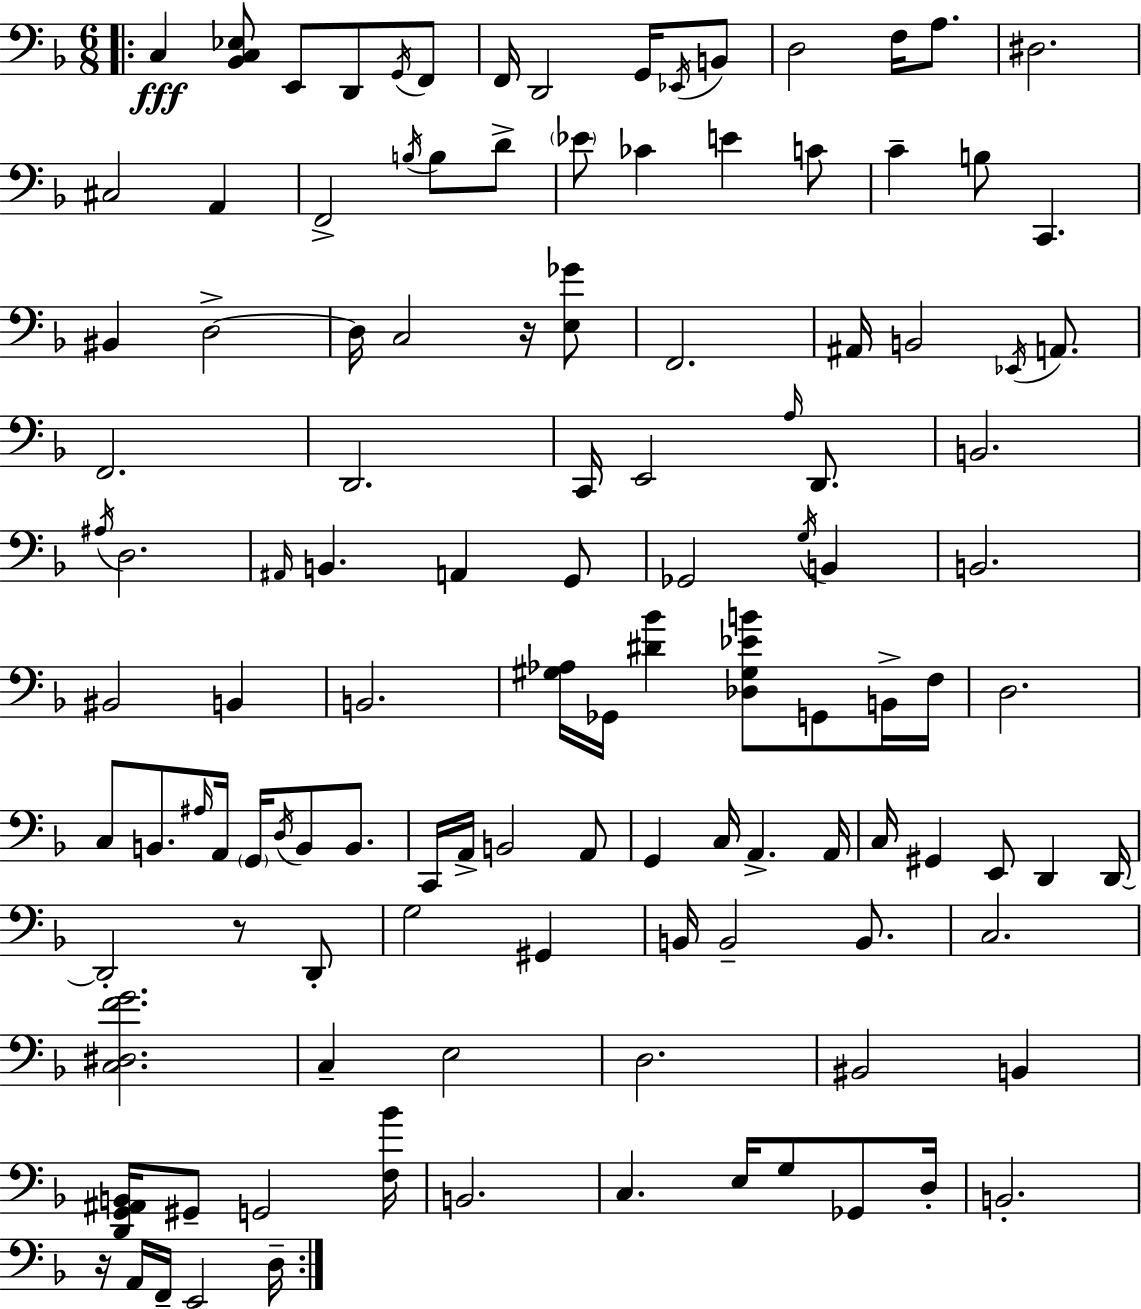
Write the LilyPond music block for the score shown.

{
  \clef bass
  \numericTimeSignature
  \time 6/8
  \key d \minor
  \repeat volta 2 { \bar ".|:" c4\fff <bes, c ees>8 e,8 d,8 \acciaccatura { g,16 } f,8 | f,16 d,2 g,16 \acciaccatura { ees,16 } b,8 | d2 f16 a8. | dis2. | \break cis2 a,4 | f,2-> \acciaccatura { b16 } b8 d'8-> | \parenthesize ees'8 ces'4 e'4 c'8 | c'4-- b8 c,4. | \break bis,4 d2->~ | d16 c2 r16 <e ges'>8 | f,2. | ais,16 b,2 \acciaccatura { ees,16 } a,8. | \break f,2. | d,2. | c,16 e,2 \grace { a16 } d,8. | b,2. | \break \acciaccatura { ais16 } d2. | \grace { ais,16 } b,4. a,4 g,8 | ges,2 \acciaccatura { g16 } b,4 | b,2. | \break bis,2 b,4 | b,2. | <gis aes>16 ges,16 <dis' bes'>4 <des gis ees' b'>8 g,8 b,16-> f16 | d2. | \break c8 b,8. \grace { ais16 } a,16 \parenthesize g,16 \acciaccatura { d16 } b,8 b,8. | c,16 a,16-> b,2 a,8 | g,4 c16 a,4.-> a,16 | c16 gis,4 e,8 d,4 d,16~ | \break d,2-. r8 d,8-. | g2 gis,4 | b,16 b,2-- b,8. | c2. | \break <c dis f' g'>2. | c4-- e2 | d2. | bis,2 b,4 | \break <d, g, ais, b,>16 gis,8-- g,2 <f bes'>16 | b,2. | c4. e16 g8 ges,8 d16-. | b,2.-. | \break r16 a,16 f,16-- e,2 d16-- | }
}